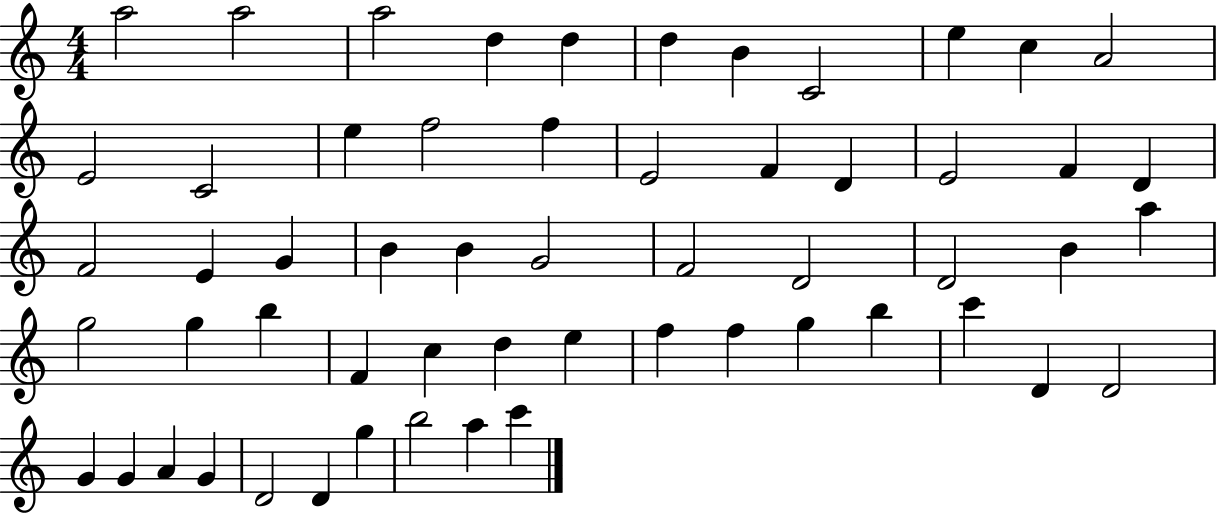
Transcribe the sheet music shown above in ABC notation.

X:1
T:
M:4/4
L:1/8
K:C
a4 a4 | a4 d2 d2 | d2 B2 C4 | e2 c2 A4 |
E4 C4 | e2 f4 f2 | E4 F2 D2 | E4 F2 D2 |
F4 E2 G2 | B2 B2 G4 | F4 D4 | D4 B2 a2 |
g4 g2 b2 | F2 c2 d2 e2 | f2 f2 g2 b2 | c'2 D2 D4 |
G2 G2 A2 G2 | D4 D2 g2 | b4 a2 c'2 |]